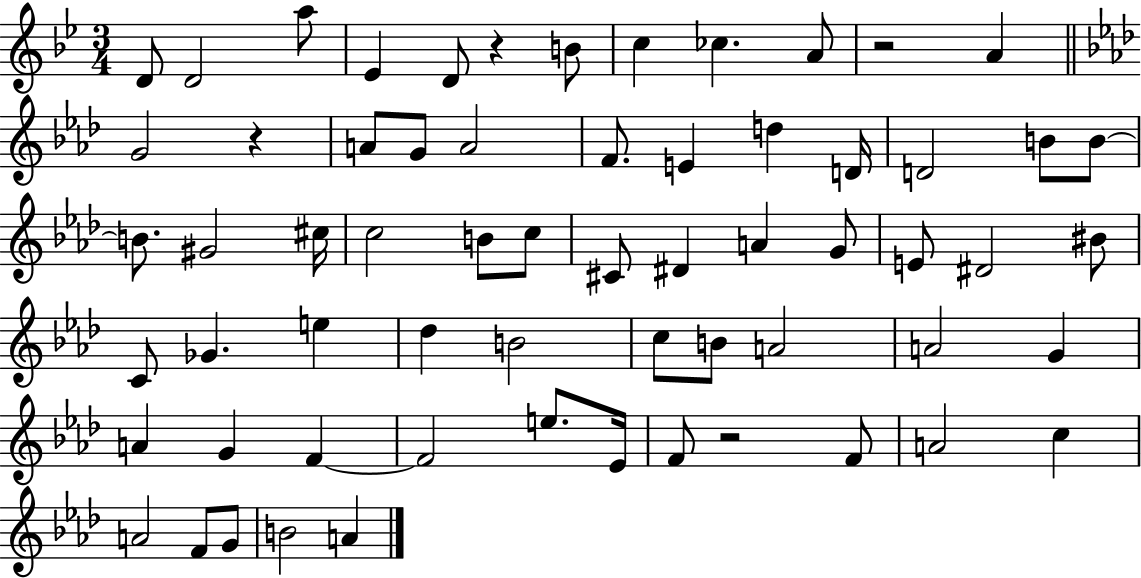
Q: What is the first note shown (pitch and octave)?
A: D4